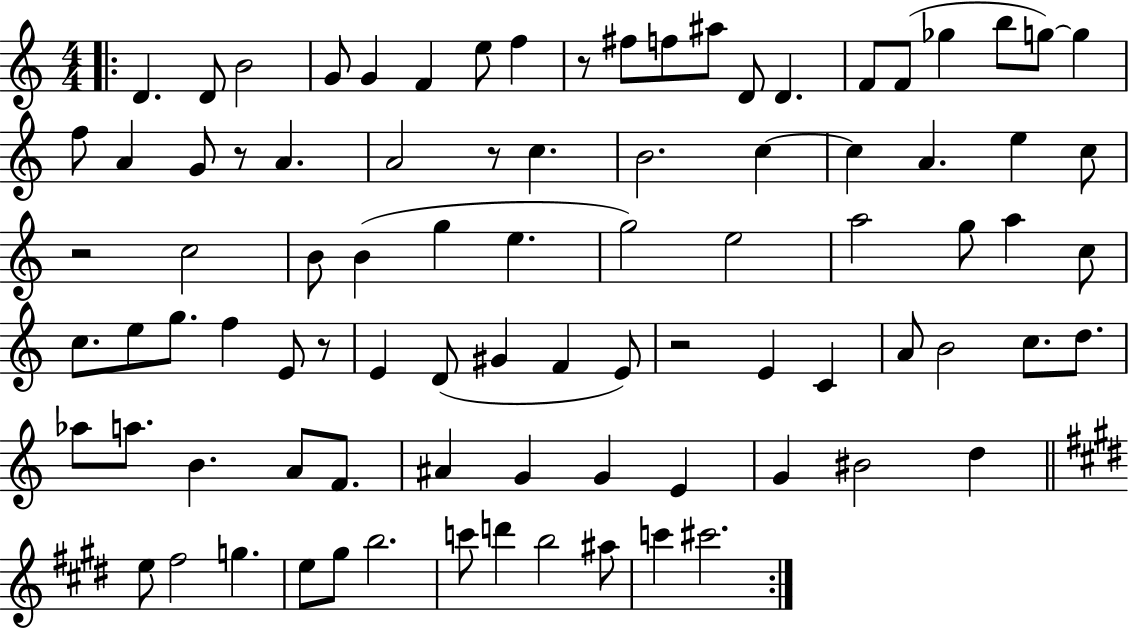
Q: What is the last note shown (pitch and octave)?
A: C#6